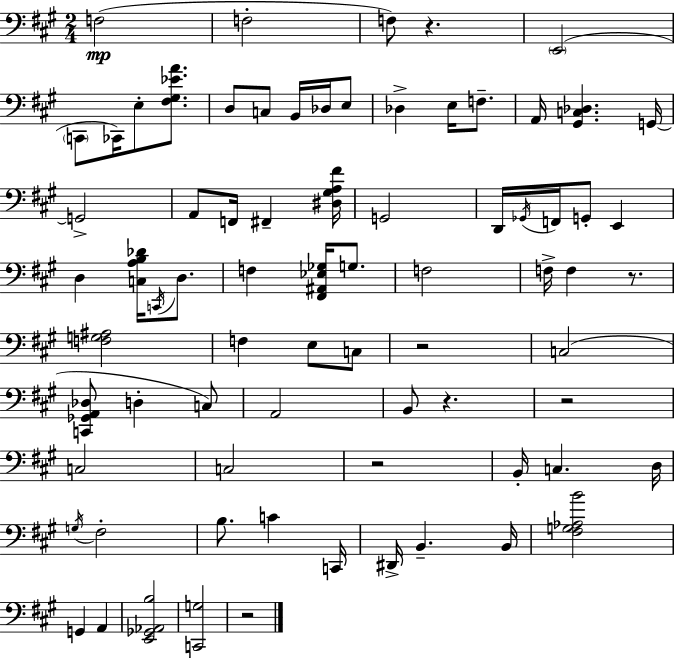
X:1
T:
M:2/4
L:1/8
K:A clef=bass
(!mp!=F,4 | .=F,4 | =F,) z3 | (E,,4 |
=C,, _C,,/2) .E, [F,G,_EA]3/2 | D, =C, B,,/2 _D,/2 E, | !accent!_D,2 E,/2 !tenuto!=F,3/2 | A,,/2 [G,,=C,_D,]3 =G,,/2- |
!accent!=G,,4 | A,, =F,,/2 !tenuto!^F,,2 [^D,G,A,^F]/2 | =G,,4 | D,,/2 {/_G,,/2} =F,,/2 .=G,, E,,2 |
D,2 [=C,A,B,_D]/2 {/=C,,/2} =D,3/2 | =F,2 [^F,,^A,,_E,_G,]/2 =G,3/2 | =F,4 | !accent!=F,/2 =F,2 z3/2 |
[=F,=G,^A,]4 | =F,2 E, =C, | z4 | (=C,4 |
[=C,,_G,,A,,_D,] .=D,2 =C,) | A,,4 | B,, z3 | z4 |
=C,4 | =C,4 | z4 | .B,,/2 =C,3 D,/2 |
{/=G,/2} .F,4 | B,3/2 =C2 =C,,/2 | !accent!^D,,/2 !tenuto!B,,3 B,,/2 | [F,=G,_A,B]4 |
=G,,2 A,,2 | [E,,_G,,_A,,B,]4 | [=C,,=G,]4 | z4 |]